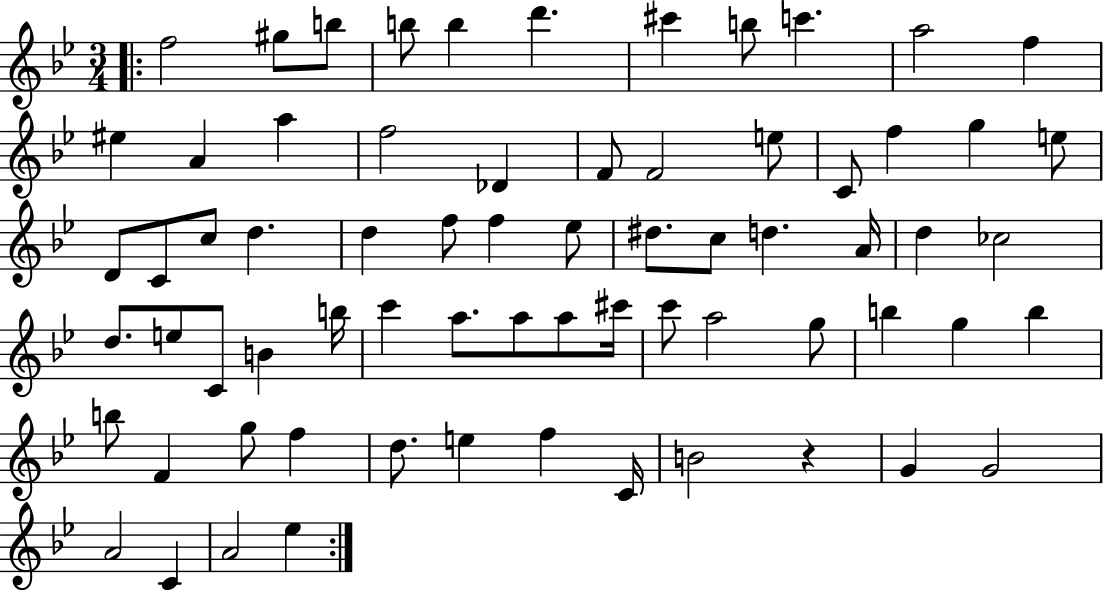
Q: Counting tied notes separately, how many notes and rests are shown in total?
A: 69